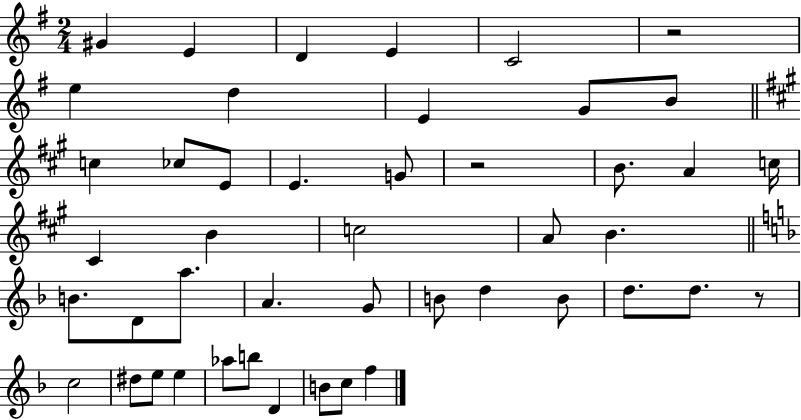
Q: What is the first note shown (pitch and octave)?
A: G#4